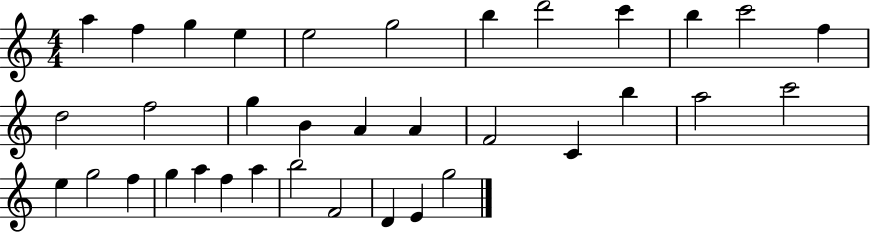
{
  \clef treble
  \numericTimeSignature
  \time 4/4
  \key c \major
  a''4 f''4 g''4 e''4 | e''2 g''2 | b''4 d'''2 c'''4 | b''4 c'''2 f''4 | \break d''2 f''2 | g''4 b'4 a'4 a'4 | f'2 c'4 b''4 | a''2 c'''2 | \break e''4 g''2 f''4 | g''4 a''4 f''4 a''4 | b''2 f'2 | d'4 e'4 g''2 | \break \bar "|."
}